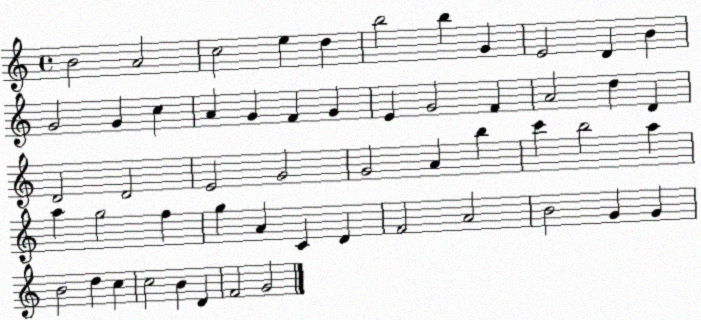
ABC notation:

X:1
T:
M:C
L:1/8
K:C
B4 A4 | c4 e2 d2 | b4 b2 G2 | E4 D2 B2 |
G4 G2 c2 | A2 G2 F2 G2 | E2 G4 F2 | A4 d2 D2 |
D4 D4 | E4 G4 | G4 A2 b2 | c'2 b4 a2 |
a2 g4 f2 | g2 A2 C2 D2 | F4 A4 | B4 G2 G2 |
B4 d2 c2 | c4 B2 D2 | F4 G4 |]